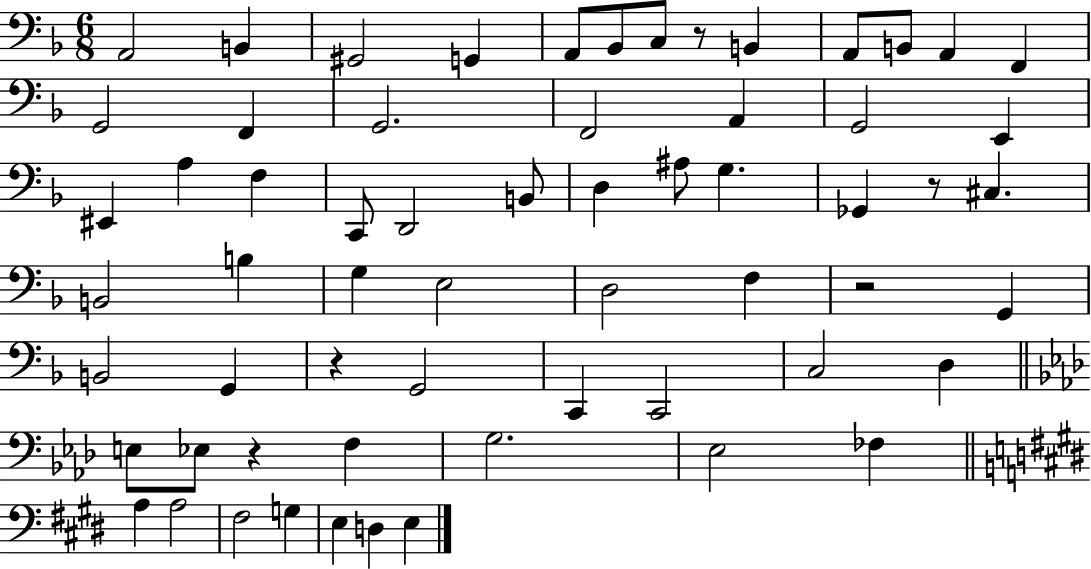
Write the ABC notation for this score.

X:1
T:
M:6/8
L:1/8
K:F clef=bass
A,,4 =B,,2 | ^G,,4 =G,,2 | A,, B,, C, z =B,,2 | A,, =B,, A,,2 F,,2 |
G,,4 F,,2 | G,,6 | F,,4 A,,2 | G,,4 E,,2 |
^E,,2 A,2 F,2 | C,, D,,4 =B,, | D,2 ^A, G,3 | _G,,2 z ^C,3 |
=B,,4 =B,2 | G,2 E,4 | D,4 F,2 | z4 G,,2 |
=B,,4 G,,2 | z2 G,,4 | C,,2 C,,4 | C,4 D,2 ||
K:Ab clef=bass
=E, _E, z2 F,2 | G,6 | E,4 _F,2 ||
K:E clef=bass
A,2 A,4 | F,4 =G,2 | E,2 =D,2 E,2 |]